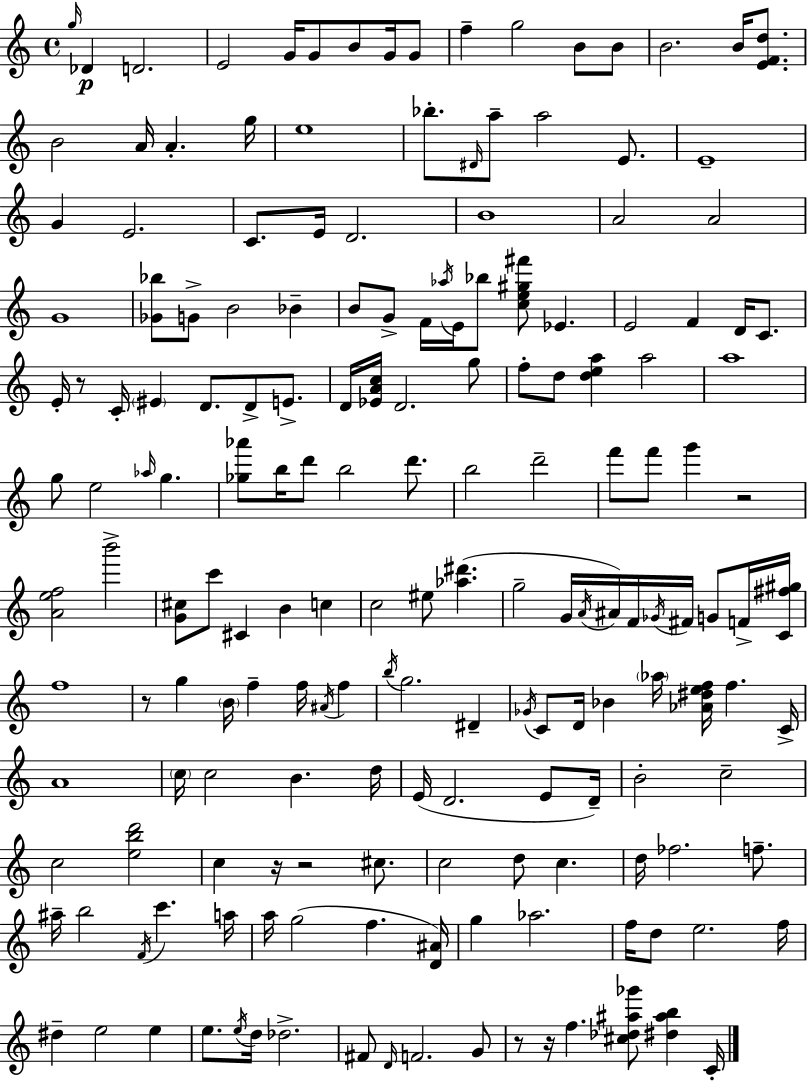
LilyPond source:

{
  \clef treble
  \time 4/4
  \defaultTimeSignature
  \key c \major
  \grace { g''16 }\p des'4 d'2. | e'2 g'16 g'8 b'8 g'16 g'8 | f''4-- g''2 b'8 b'8 | b'2. b'16 <e' f' d''>8. | \break b'2 a'16 a'4.-. g''16 | e''1 | bes''8.-. \grace { dis'16 } a''8-- a''2 e'8. | e'1-- | \break g'4 e'2. | c'8. e'16 d'2. | b'1 | a'2 a'2 | \break g'1 | <ges' bes''>8 g'8-> b'2 bes'4-- | b'8 g'8-> f'16 \acciaccatura { aes''16 } e'16 bes''8 <c'' e'' gis'' fis'''>8 ees'4. | e'2 f'4 d'16 c'8. | \break e'16-. r8 c'16-. \parenthesize eis'4 d'8. d'8-> e'8.-> | d'16 <ees' a' c''>16 d'2. g''8 | f''8-. d''8 <d'' e'' a''>4 a''2 | a''1 | \break g''8 e''2 \grace { aes''16 } g''4. | <ges'' aes'''>8 b''16 d'''8 b''2 d'''8. | b''2 d'''2-- | f'''8 f'''8 g'''4 r2 | \break <a' e'' f''>2 b'''2-> | <g' cis''>8 c'''8 cis'4 b'4 c''4 | c''2 eis''8 <aes'' dis'''>4.( | g''2-- g'16 \acciaccatura { a'16 } ais'16) f'16 \acciaccatura { ges'16 } fis'16 g'8 f'16-> <c' fis'' gis''>16 | \break f''1 | r8 g''4 \parenthesize b'16 f''4-- f''16 \acciaccatura { ais'16 } f''4 | \acciaccatura { b''16 } g''2. dis'4-- | \acciaccatura { ges'16 } c'8 d'16 bes'4 \parenthesize aes''16 <aes' dis'' e'' f''>16 f''4. c'16-> | \break a'1 | \parenthesize c''16 c''2 b'4. d''16 | e'16( d'2. e'8 d'16--) | b'2-. c''2-- | \break c''2 <e'' b'' d'''>2 | c''4 r16 r2 cis''8. | c''2 d''8 c''4. | d''16 fes''2. f''8.-- | \break ais''16-- b''2 \acciaccatura { f'16 } c'''4. a''16 | a''16 g''2( f''4. <d' ais'>16) | g''4 aes''2. | f''16 d''8 e''2. f''16 | \break dis''4-- e''2 e''4 | e''8. \acciaccatura { e''16 } d''16 des''2.-> | fis'8 \grace { d'16 } f'2. g'8 | r8 r16 f''4. <cis'' des'' ais'' ges'''>8 <dis'' ais'' b''>4 c'16-. | \break \bar "|."
}